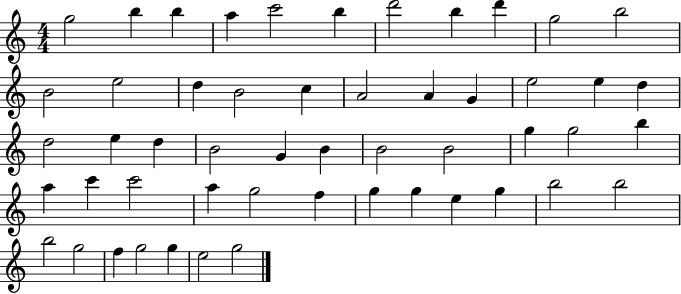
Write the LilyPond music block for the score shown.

{
  \clef treble
  \numericTimeSignature
  \time 4/4
  \key c \major
  g''2 b''4 b''4 | a''4 c'''2 b''4 | d'''2 b''4 d'''4 | g''2 b''2 | \break b'2 e''2 | d''4 b'2 c''4 | a'2 a'4 g'4 | e''2 e''4 d''4 | \break d''2 e''4 d''4 | b'2 g'4 b'4 | b'2 b'2 | g''4 g''2 b''4 | \break a''4 c'''4 c'''2 | a''4 g''2 f''4 | g''4 g''4 e''4 g''4 | b''2 b''2 | \break b''2 g''2 | f''4 g''2 g''4 | e''2 g''2 | \bar "|."
}